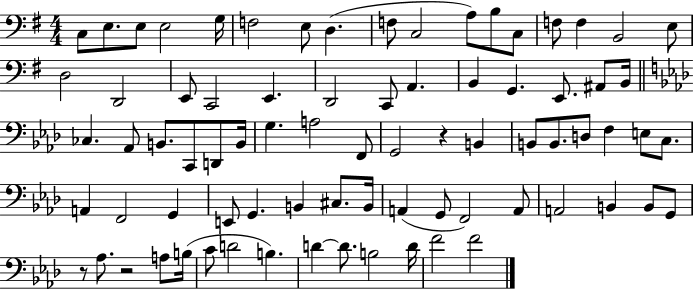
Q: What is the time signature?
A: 4/4